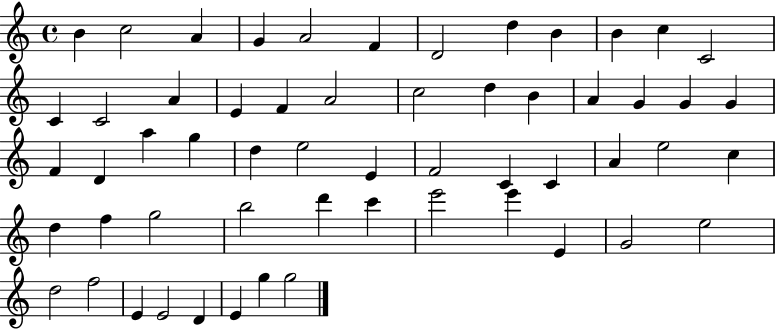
{
  \clef treble
  \time 4/4
  \defaultTimeSignature
  \key c \major
  b'4 c''2 a'4 | g'4 a'2 f'4 | d'2 d''4 b'4 | b'4 c''4 c'2 | \break c'4 c'2 a'4 | e'4 f'4 a'2 | c''2 d''4 b'4 | a'4 g'4 g'4 g'4 | \break f'4 d'4 a''4 g''4 | d''4 e''2 e'4 | f'2 c'4 c'4 | a'4 e''2 c''4 | \break d''4 f''4 g''2 | b''2 d'''4 c'''4 | e'''2 e'''4 e'4 | g'2 e''2 | \break d''2 f''2 | e'4 e'2 d'4 | e'4 g''4 g''2 | \bar "|."
}